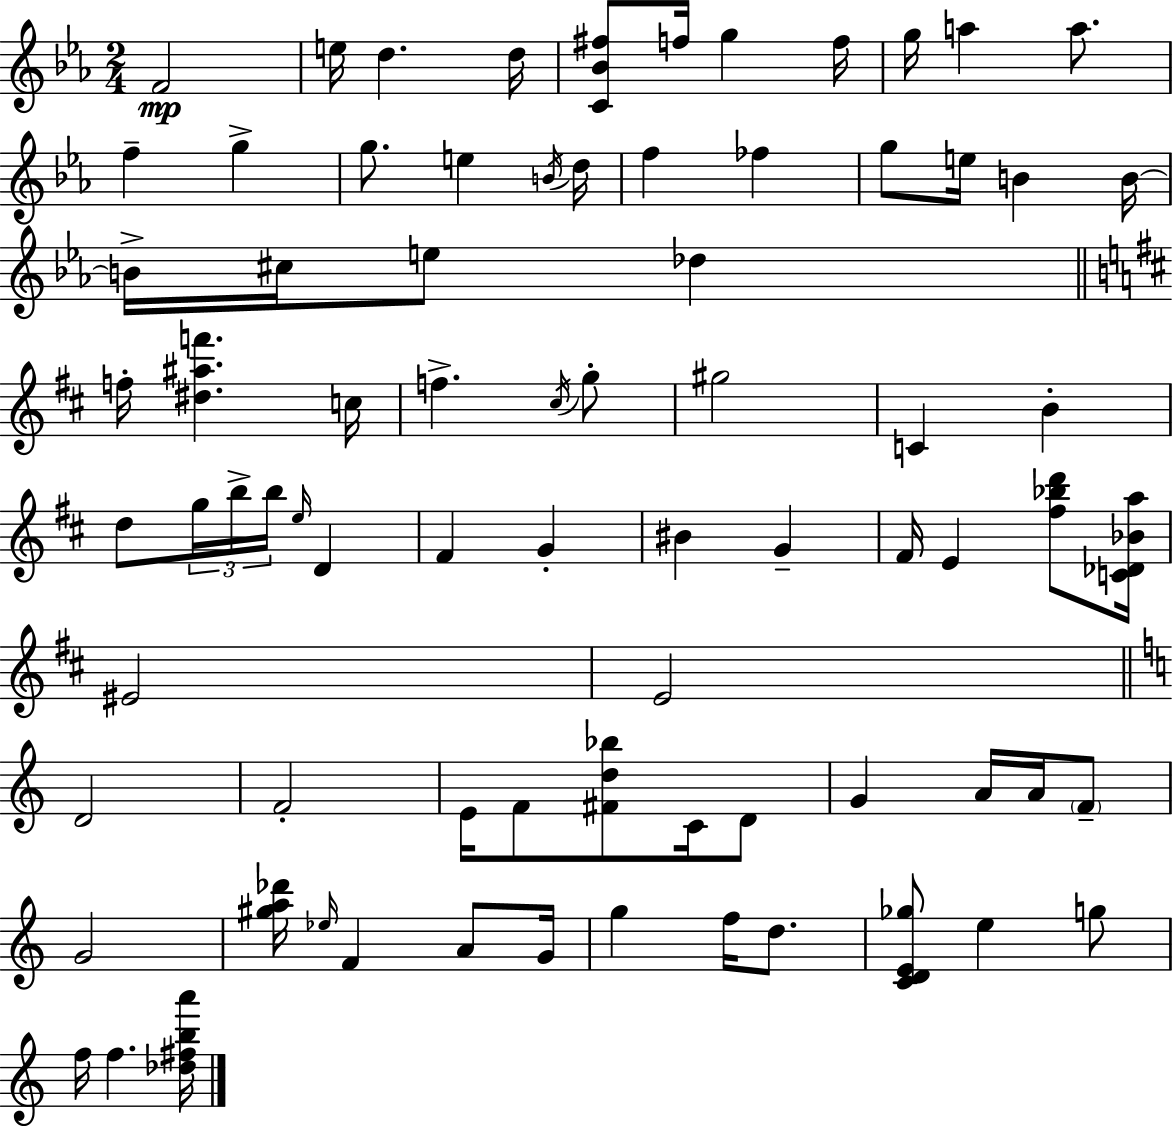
F4/h E5/s D5/q. D5/s [C4,Bb4,F#5]/e F5/s G5/q F5/s G5/s A5/q A5/e. F5/q G5/q G5/e. E5/q {B4/s} D5/s F5/q Fb5/q G5/e E5/s B4/q B4/s B4/s C#5/s E5/e Db5/q F5/s [D#5,A#5,F6]/q. C5/s F5/q. {C#5/s} G5/e G#5/h C4/q B4/q D5/e 3(G5/s B5/s B5/s) {E5/s} D4/q F#4/q G4/q B#4/q G4/q F#4/s E4/q [F#5,Bb5,D6]/e [C4,Db4,Bb4,A5]/s E#4/h E4/h D4/h F4/h E4/s F4/e [F#4,D5,Bb5]/e C4/s D4/e G4/q A4/s A4/s F4/e G4/h [G#5,A5,Db6]/s {Eb5/s} F4/q A4/e G4/s G5/q F5/s D5/e. [C4,D4,E4,Gb5]/e E5/q G5/e F5/s F5/q. [Db5,F#5,B5,A6]/s